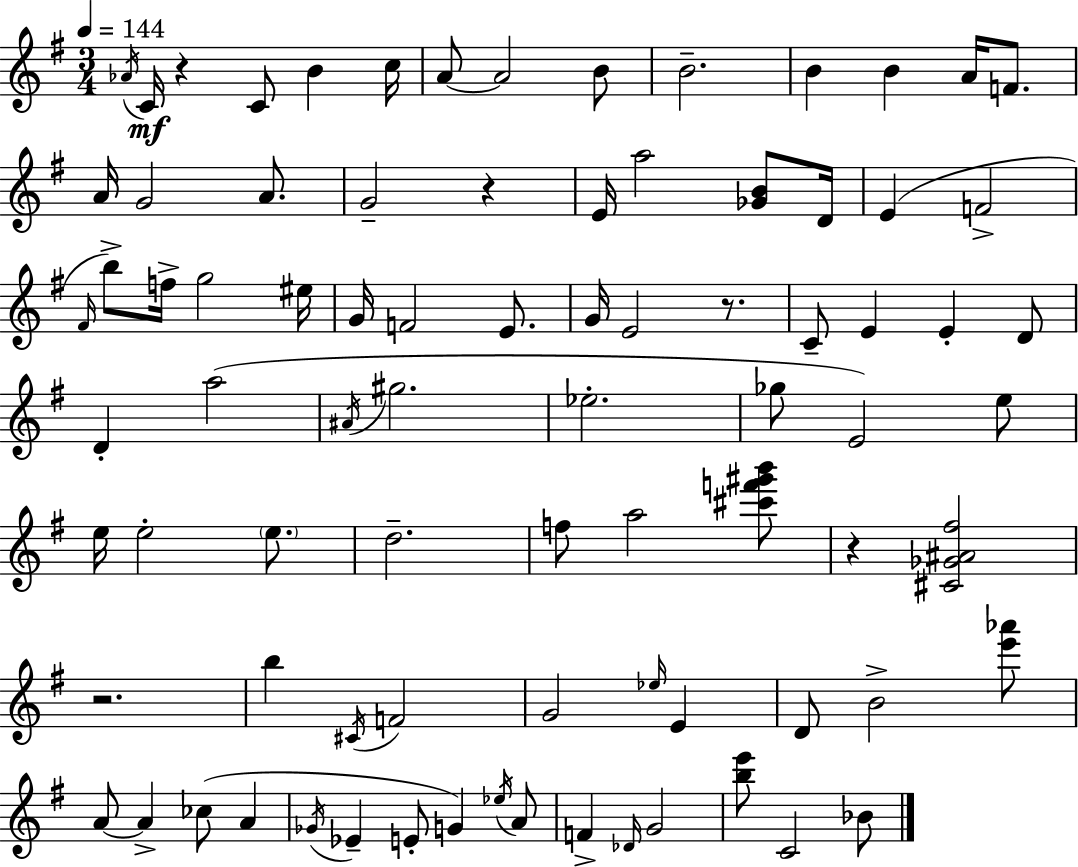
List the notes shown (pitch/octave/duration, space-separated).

{Ab4/s} C4/s R/q C4/e B4/q C5/s A4/e A4/h B4/e B4/h. B4/q B4/q A4/s F4/e. A4/s G4/h A4/e. G4/h R/q E4/s A5/h [Gb4,B4]/e D4/s E4/q F4/h {F#4/s} B5/e F5/s G5/h E#5/s G4/s F4/h E4/e. G4/s E4/h R/e. C4/e E4/q E4/q D4/e D4/q A5/h {A#4/s} G#5/h. Eb5/h. Gb5/e E4/h E5/e E5/s E5/h E5/e. D5/h. F5/e A5/h [C#6,F6,G#6,B6]/e R/q [C#4,Gb4,A#4,F#5]/h R/h. B5/q {C#4/s} F4/h G4/h {Eb5/s} E4/q D4/e B4/h [E6,Ab6]/e A4/e A4/q Cb5/e A4/q {Gb4/s} Eb4/q E4/e G4/q {Eb5/s} A4/e F4/q {Db4/s} G4/h [B5,E6]/e C4/h Bb4/e